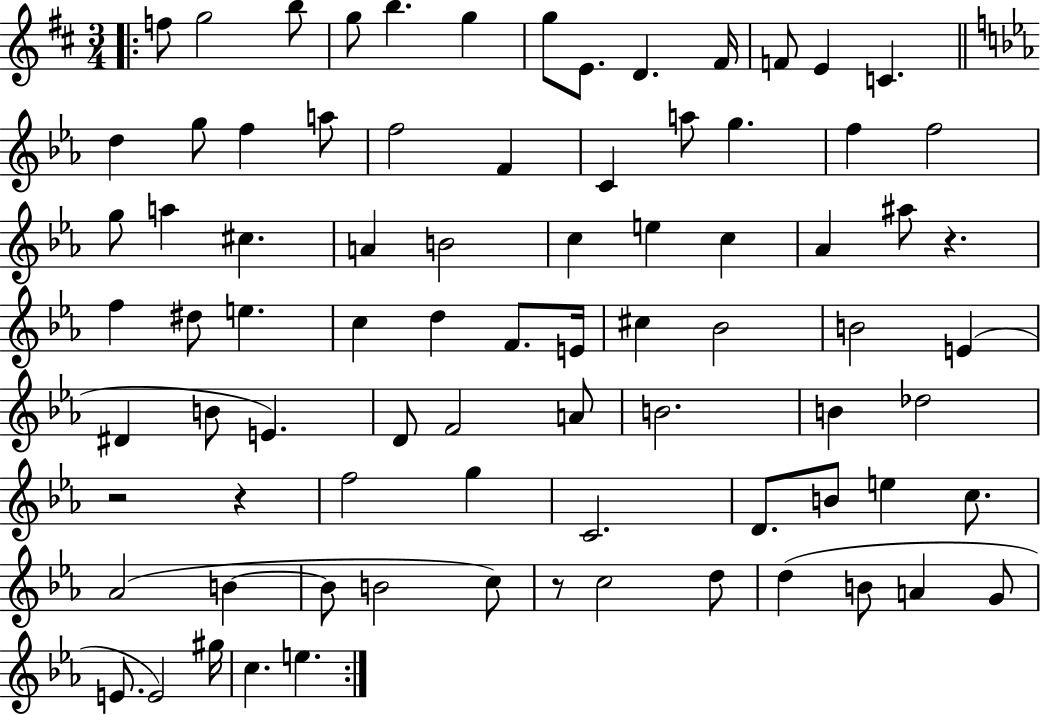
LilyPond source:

{
  \clef treble
  \numericTimeSignature
  \time 3/4
  \key d \major
  \repeat volta 2 { \bar ".|:" f''8 g''2 b''8 | g''8 b''4. g''4 | g''8 e'8. d'4. fis'16 | f'8 e'4 c'4. | \break \bar "||" \break \key c \minor d''4 g''8 f''4 a''8 | f''2 f'4 | c'4 a''8 g''4. | f''4 f''2 | \break g''8 a''4 cis''4. | a'4 b'2 | c''4 e''4 c''4 | aes'4 ais''8 r4. | \break f''4 dis''8 e''4. | c''4 d''4 f'8. e'16 | cis''4 bes'2 | b'2 e'4( | \break dis'4 b'8 e'4.) | d'8 f'2 a'8 | b'2. | b'4 des''2 | \break r2 r4 | f''2 g''4 | c'2. | d'8. b'8 e''4 c''8. | \break aes'2( b'4~ | b'8 b'2 c''8) | r8 c''2 d''8 | d''4( b'8 a'4 g'8 | \break e'8. e'2) gis''16 | c''4. e''4. | }
}